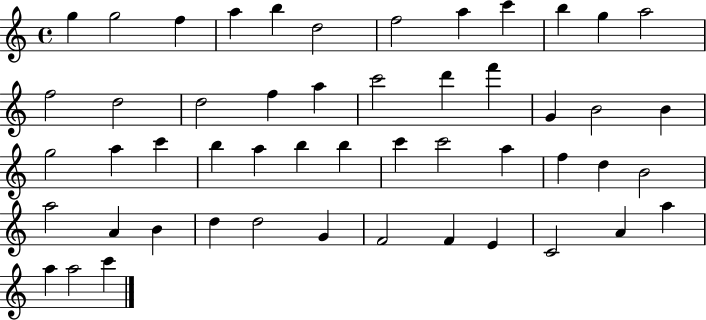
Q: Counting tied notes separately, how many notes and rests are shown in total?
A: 51